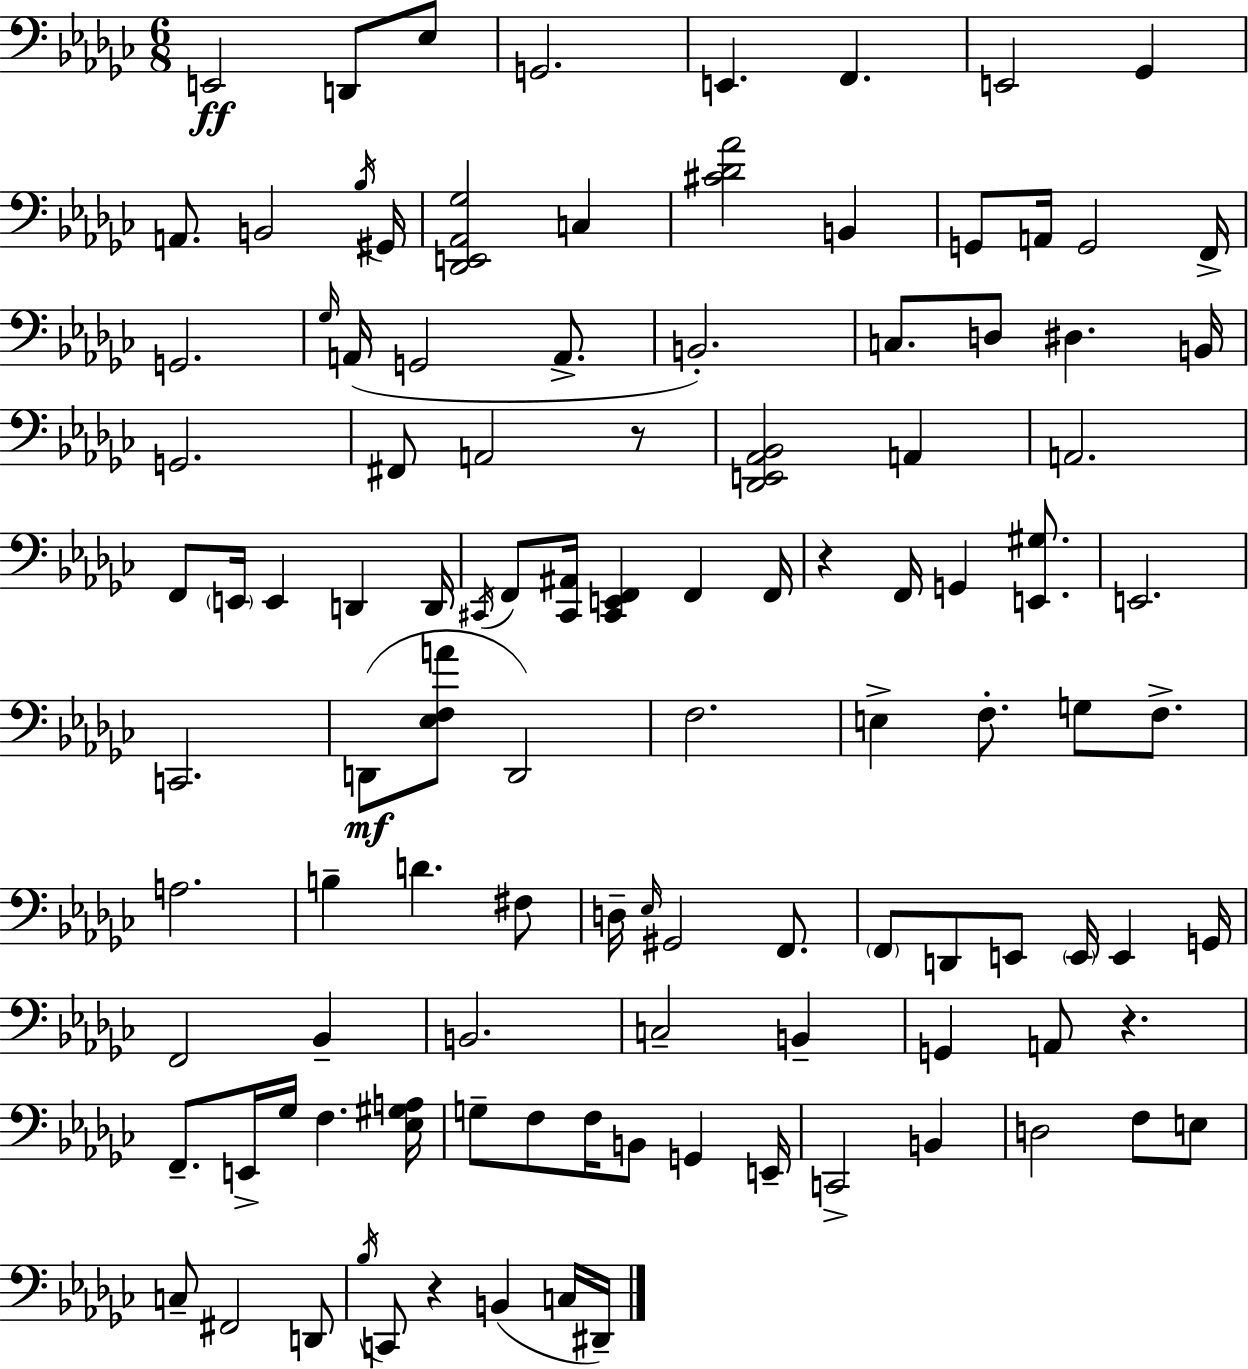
{
  \clef bass
  \numericTimeSignature
  \time 6/8
  \key ees \minor
  e,2\ff d,8 ees8 | g,2. | e,4. f,4. | e,2 ges,4 | \break a,8. b,2 \acciaccatura { bes16 } gis,16 | <des, e, aes, ges>2 c4 | <cis' des' aes'>2 b,4 | g,8 a,16 g,2 f,16-> | \break g,2. | \grace { ges16 }( a,16 g,2 a,8.-> | b,2.-.) | c8. d8 dis4. b,16 | \break g,2. | fis,8 a,2 r8 | <des, e, aes, bes,>2 a,4 | a,2. | \break f,8 \parenthesize e,16 e,4 d,4 d,16 | \acciaccatura { cis,16 } f,8 <cis, ais,>16 <cis, e, f,>4 f,4 f,16 | r4 f,16 g,4 <e, gis>8. | e,2. | \break c,2. | d,8(\mf <ees f a'>8 d,2) | f2. | e4-> f8.-. g8 f8.-> | \break a2. | b4-- d'4. fis8 | d16-- \grace { ees16 } gis,2 f,8. | \parenthesize f,8 d,8 e,8 \parenthesize e,16 e,4 g,16 | \break f,2 bes,4-- | b,2. | c2-- b,4-- | g,4 a,8 r4. | \break f,8.-- e,16-> ges16 f4. <ees gis a>16 | g8-- f8 f16 b,8 g,4 e,16-- | c,2-> b,4 | d2 f8 e8 | \break c8-- fis,2 d,8 | \acciaccatura { bes16 } c,8 r4 b,4( c16 dis,16--) | \bar "|."
}